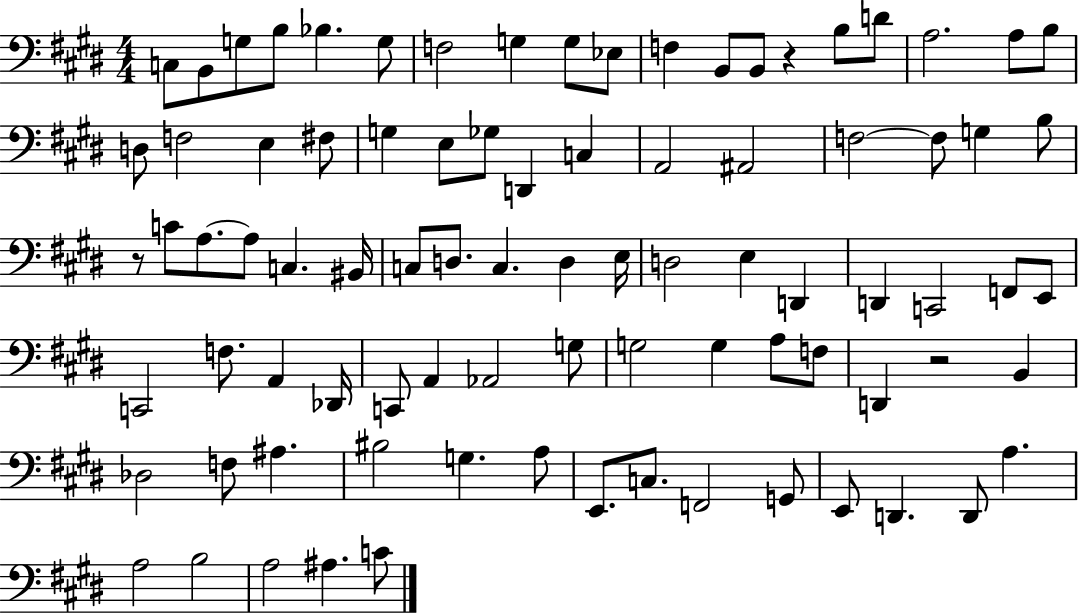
X:1
T:
M:4/4
L:1/8
K:E clef=bass
=C, B,, =G, B, _B,3 =G, | =F,4 =G,2 =G, _E, | =F,2 B,, B,, z2 B, =D | A,6 A, B, |
=D, =F,4 E,2 ^F, | =G,2 E, _G, =D,,2 =C,2 | A,,4 ^A,,4 | =F,4- =F, =G,2 B, |
z =C A,3/2- A, =C,3 ^B,,/2 | =C, =D,3/2 =C,3 =D,2 E,/2 | =D,4 E,2 =D,,2 | =D,,2 =C,,4 =F,, E,, |
=C,,4 =F,3/2 A,,2 _D,,/2 | =C,, A,,2 _A,,4 =G, | =G,4 =G,2 A, =F, | =D,,2 z4 B,,2 |
_D,4 =F, ^A,3 | ^B,4 =G,3 A, | E,,3/2 =C,3/2 =F,,4 =G,, | E,, =D,,3 =D,, A,3 |
A,4 B,4 | A,4 ^A,3 =C |]